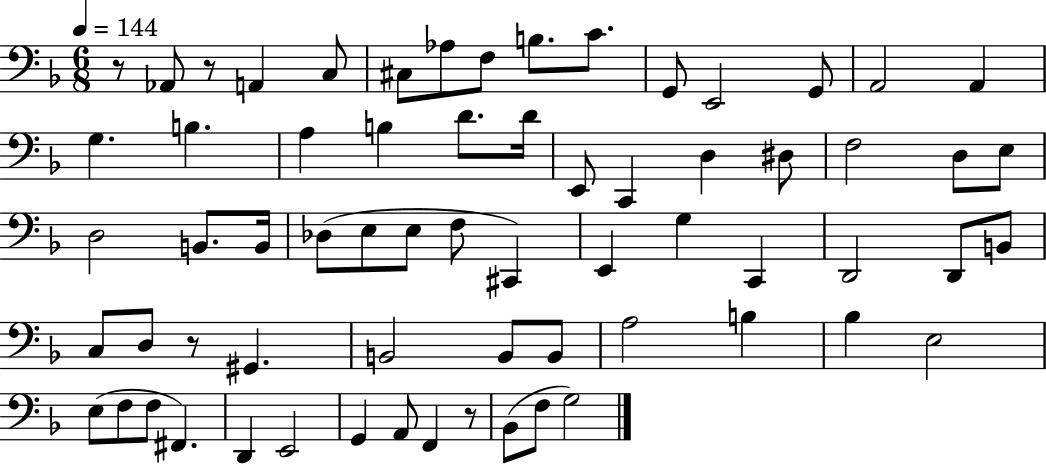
X:1
T:
M:6/8
L:1/8
Q:1/4=144
K:F clef=bass
z _A,, z =A,,2 C, | ^C, _A, F, =B,3/2 =C3/2 | G,, E,,4 G,, | A,,4 A,,2 |
G,3 =B,3 | A,2 =B,2 D3/2 D/2 | E,, C,,2 D,2 ^D, | F,4 D, E, |
D,4 =B,,3/2 =B,,/2 | (_D, E, E, F, ^C,,2) | E,,2 G,2 C,,2 | D,,4 D,, =B,, |
C, D, z ^G,,3 | =B,,4 =B,, =B,, | A,4 =B,2 | B,2 E,4 |
(E, F, F, ^F,,3) | D,,2 E,,4 | G,,2 A,, F,,2 z | (B,, F, G,4) |]